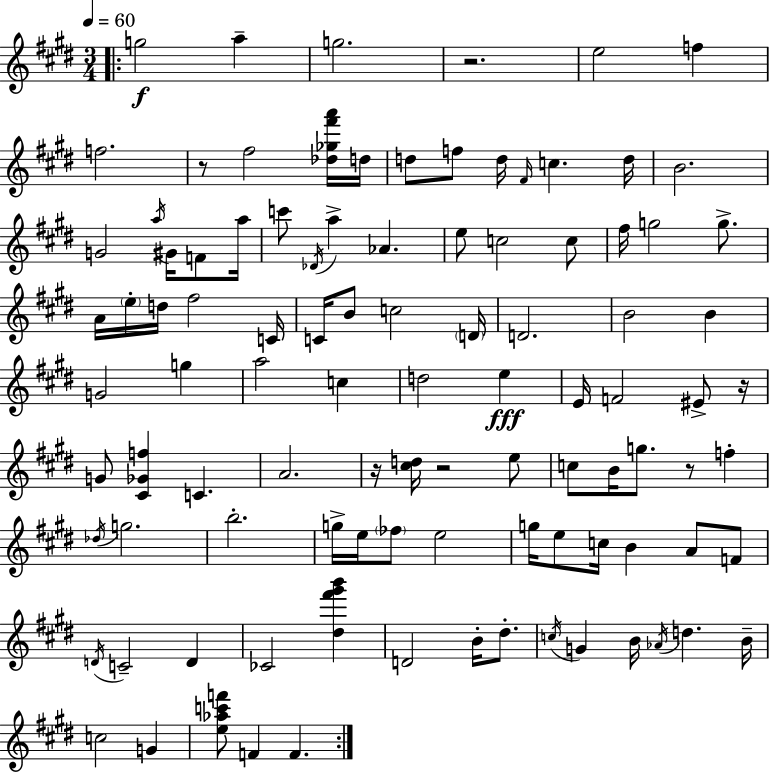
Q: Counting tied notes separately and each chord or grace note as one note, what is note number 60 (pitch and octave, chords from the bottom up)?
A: B4